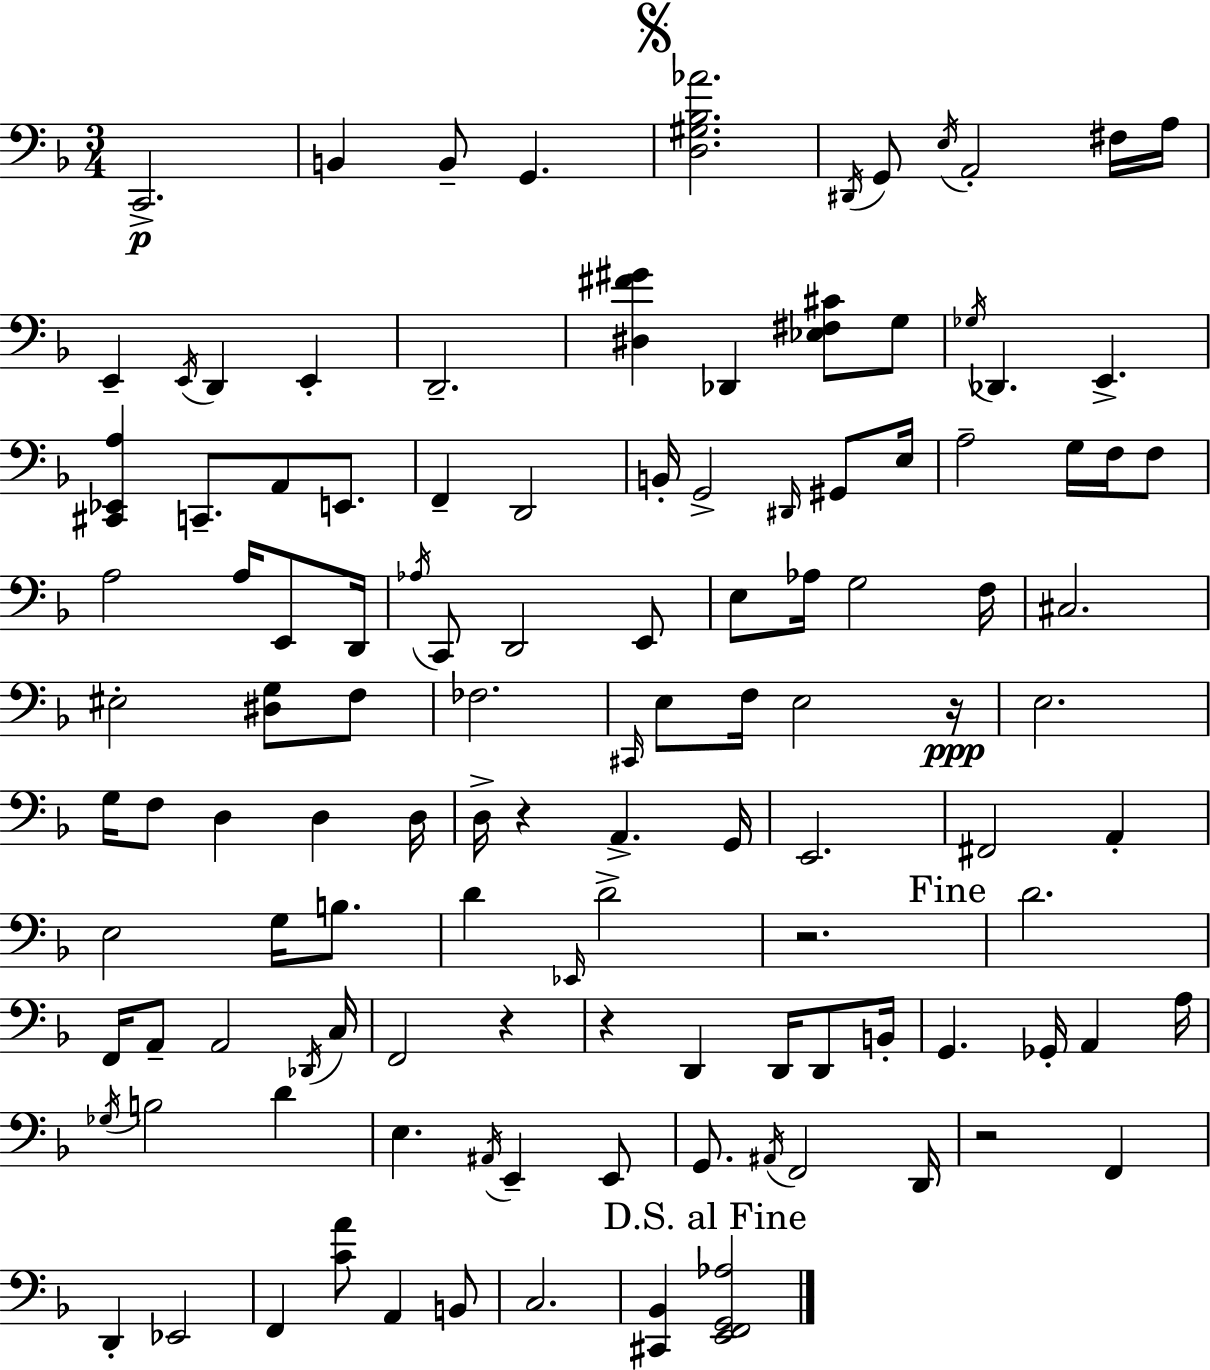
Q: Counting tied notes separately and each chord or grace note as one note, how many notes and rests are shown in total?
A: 119